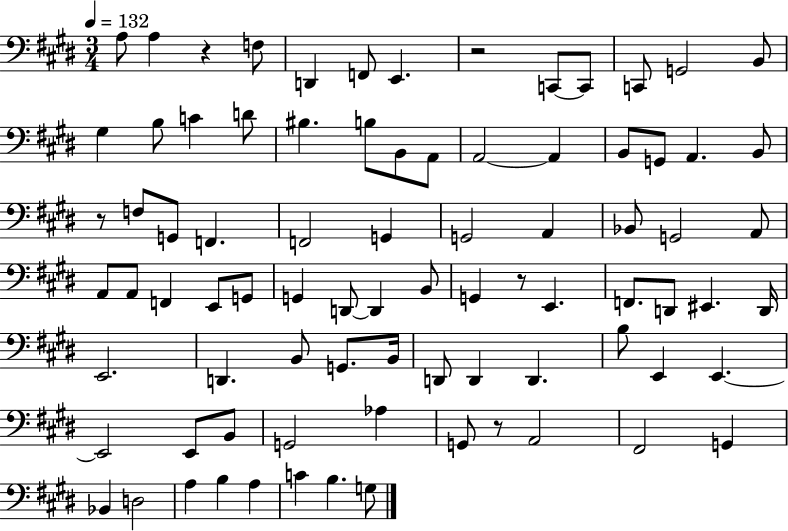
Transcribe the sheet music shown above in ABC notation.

X:1
T:
M:3/4
L:1/8
Q:1/4=132
K:E clef=bass
A, A,2 z2 =F, | =D,,2 =F,, E,,3 | z4 =C,,- =C,, | =C,, =G,,4 B,, |
G,2 B, =C2 =D | ^B,3 =B, =B,, A,, | A,,4- A,,2 | B,, =G,, A,,3 B,, |
z =F, =G,, =F,,3 | =F,,4 =G,,2 | =G,,4 A,,2 | _B,, =G,,4 A,, |
A,, A,, =F,,2 E,, =G,, | =G,,2 =D,,- =D,,2 B,, | =G,,2 z E,,3 | =F,,3/2 =D,, ^E,,3 =D,,/2 |
E,,6 | =D,,3 B,, =G,,3/2 B,,/2 | =D,, =D,,2 =D,,3 | B, E,,2 E,,3- |
E,,4 E,, B,, | =G,,4 _A,2 | =G,, z A,,4 | F,,4 =G,,2 |
_B,,2 =D,4 | A,2 B,2 A,2 | =C2 B,3 =G, |]